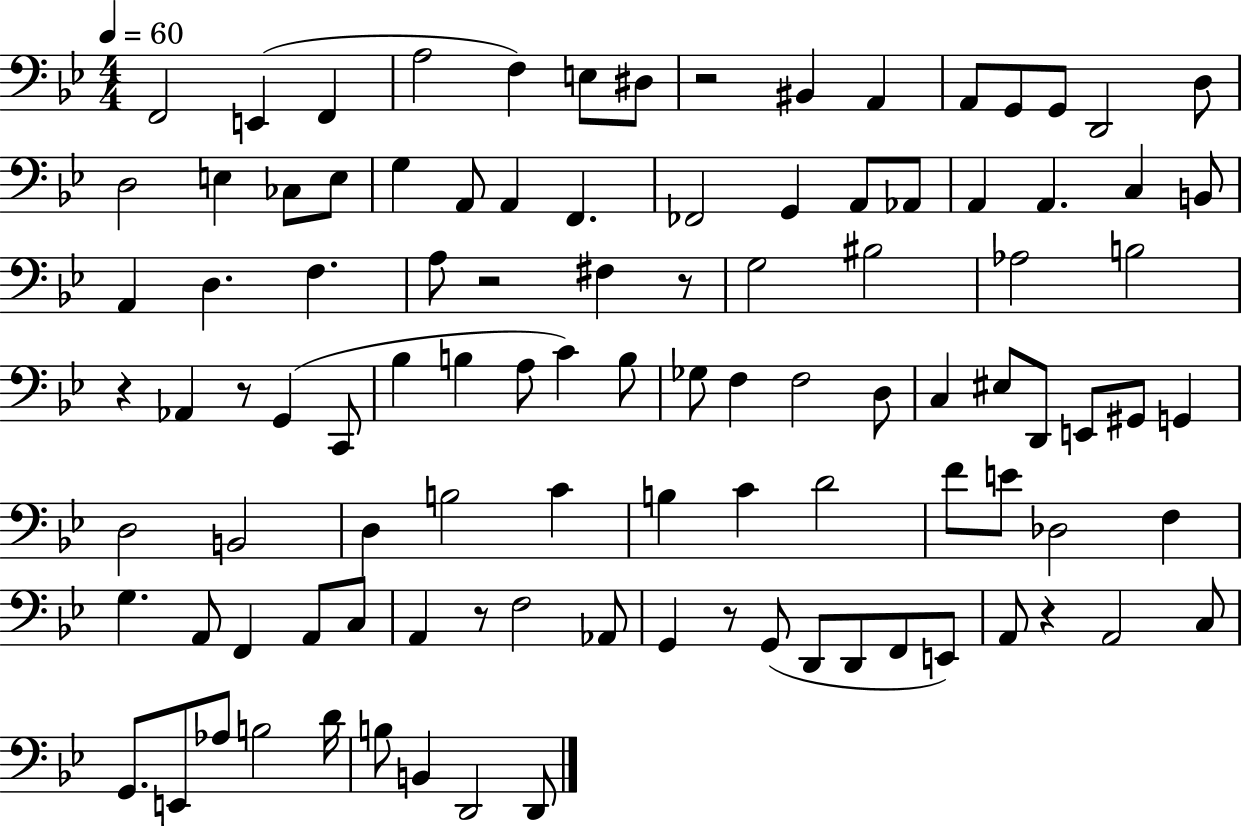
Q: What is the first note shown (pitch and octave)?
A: F2